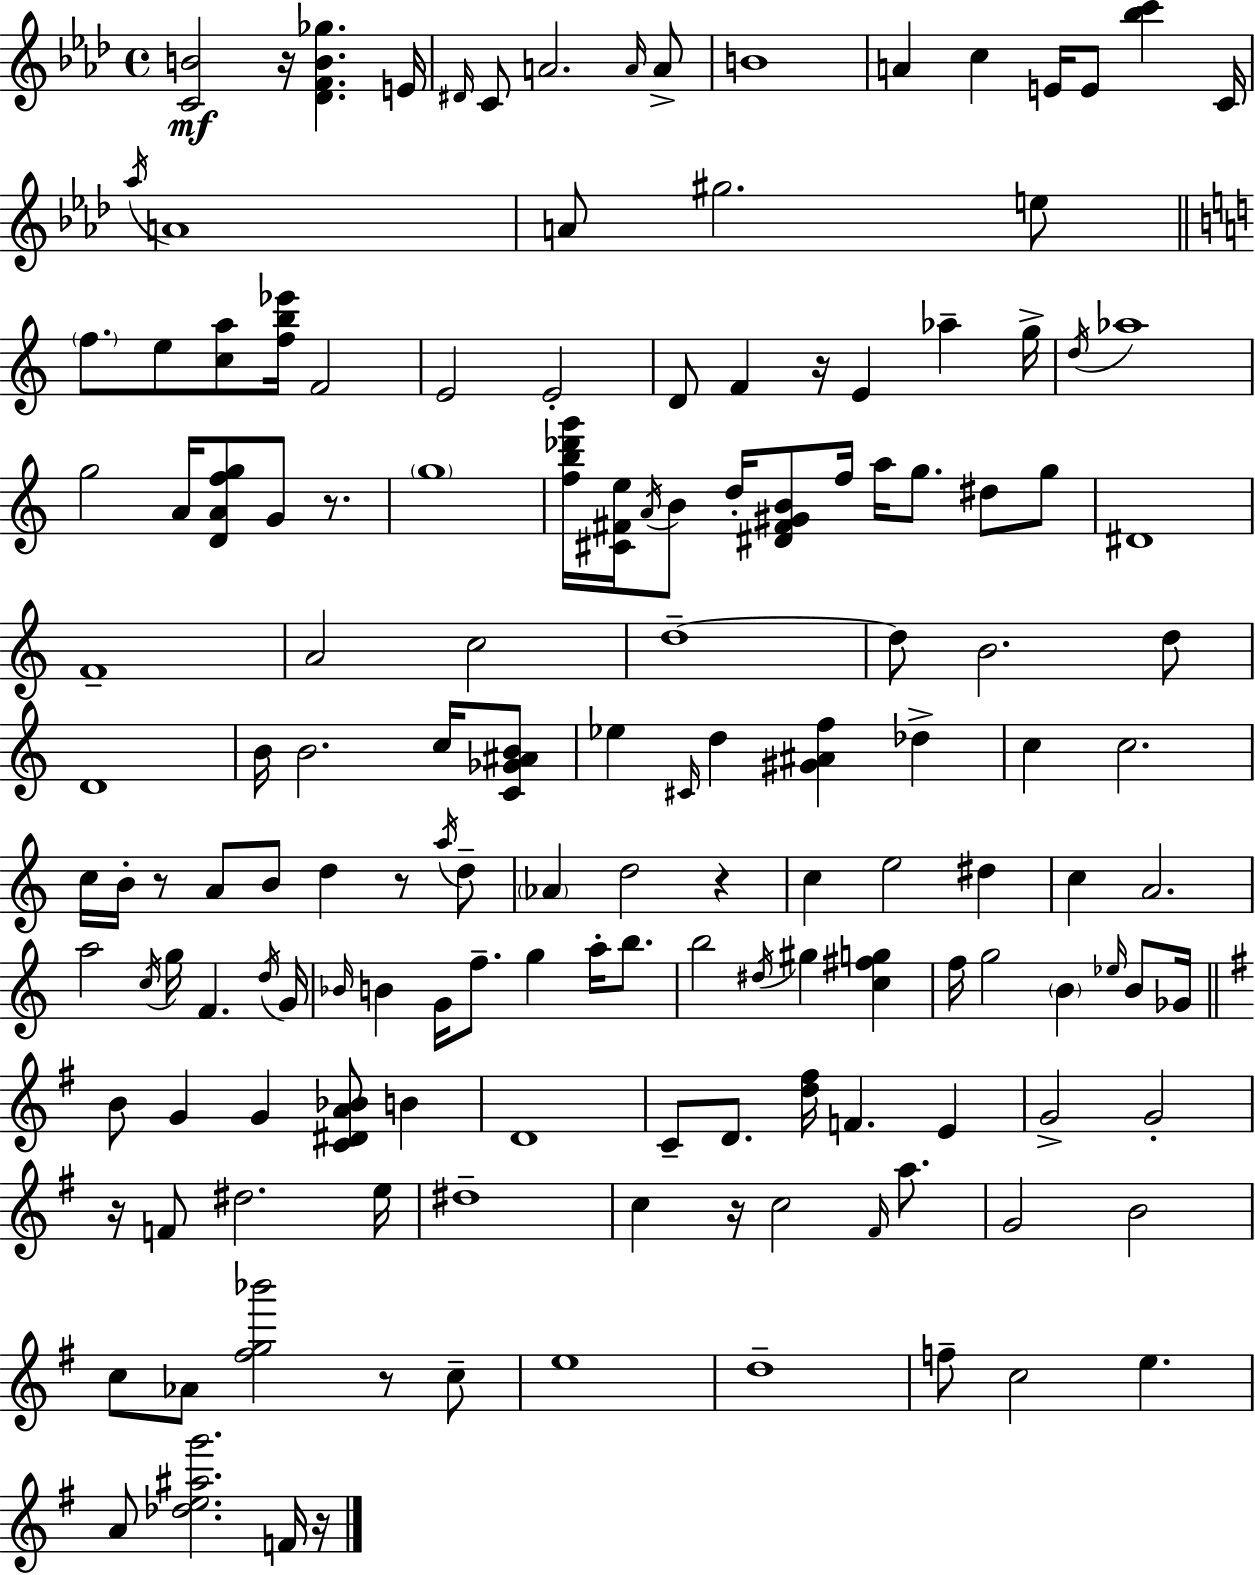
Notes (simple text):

[C4,B4]/h R/s [Db4,F4,B4,Gb5]/q. E4/s {D#4/s} C4/e A4/h. {A4/s} A4/e B4/w A4/q C5/q E4/s E4/e [Bb5,C6]/q C4/s {Ab5/s} A4/w A4/e G#5/h. E5/e F5/e. E5/e [C5,A5]/e [F5,B5,Eb6]/s F4/h E4/h E4/h D4/e F4/q R/s E4/q Ab5/q G5/s {D5/s} Ab5/w G5/h A4/s [D4,A4,F5,G5]/e G4/e R/e. G5/w [F5,B5,Db6,G6]/s [C#4,F#4,E5]/s {A4/s} B4/e D5/s [D#4,F#4,G#4,B4]/e F5/s A5/s G5/e. D#5/e G5/e D#4/w F4/w A4/h C5/h D5/w D5/e B4/h. D5/e D4/w B4/s B4/h. C5/s [C4,Gb4,A#4,B4]/e Eb5/q {C#4/s} D5/q [G#4,A#4,F5]/q Db5/q C5/q C5/h. C5/s B4/s R/e A4/e B4/e D5/q R/e {A5/s} D5/e Ab4/q D5/h R/q C5/q E5/h D#5/q C5/q A4/h. A5/h {C5/s} G5/s F4/q. {D5/s} G4/s {Bb4/s} B4/q G4/s F5/e. G5/q A5/s B5/e. B5/h {D#5/s} G#5/q [C5,F#5,G5]/q F5/s G5/h B4/q {Eb5/s} B4/e Gb4/s B4/e G4/q G4/q [C4,D#4,A4,Bb4]/e B4/q D4/w C4/e D4/e. [D5,F#5]/s F4/q. E4/q G4/h G4/h R/s F4/e D#5/h. E5/s D#5/w C5/q R/s C5/h {F#4/s} A5/e. G4/h B4/h C5/e Ab4/e [F#5,G5,Bb6]/h R/e C5/e E5/w D5/w F5/e C5/h E5/q. A4/e [Db5,E5,A#5,G6]/h. F4/s R/s